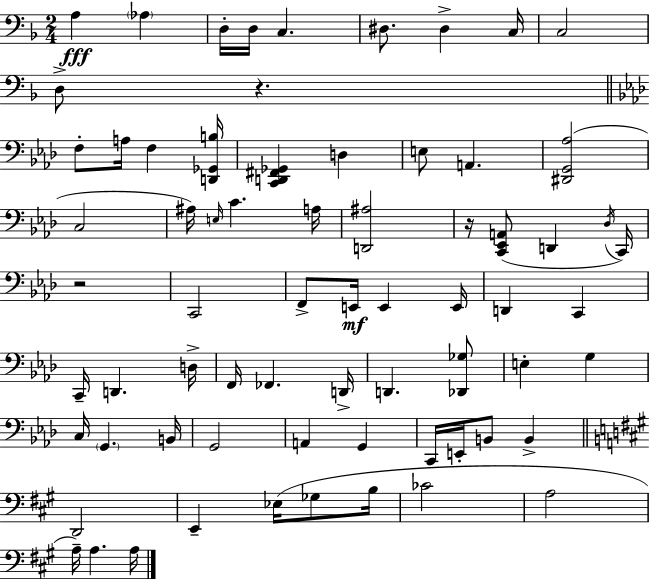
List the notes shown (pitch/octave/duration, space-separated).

A3/q Ab3/q D3/s D3/s C3/q. D#3/e. D#3/q C3/s C3/h D3/e R/q. F3/e A3/s F3/q [D2,Gb2,B3]/s [C2,D2,F#2,Gb2]/q D3/q E3/e A2/q. [D#2,G2,Ab3]/h C3/h A#3/s {E3/s} C4/q. A3/s [D2,A#3]/h R/s [C2,Eb2,A2]/e D2/q {Db3/s} C2/s R/h C2/h F2/e E2/s E2/q E2/s D2/q C2/q C2/s D2/q. D3/s F2/s Fb2/q. D2/s D2/q. [Db2,Gb3]/e E3/q G3/q C3/s G2/q. B2/s G2/h A2/q G2/q C2/s E2/s B2/e B2/q D2/h E2/q Eb3/s Gb3/e B3/s Cb4/h A3/h A3/s A3/q. A3/s